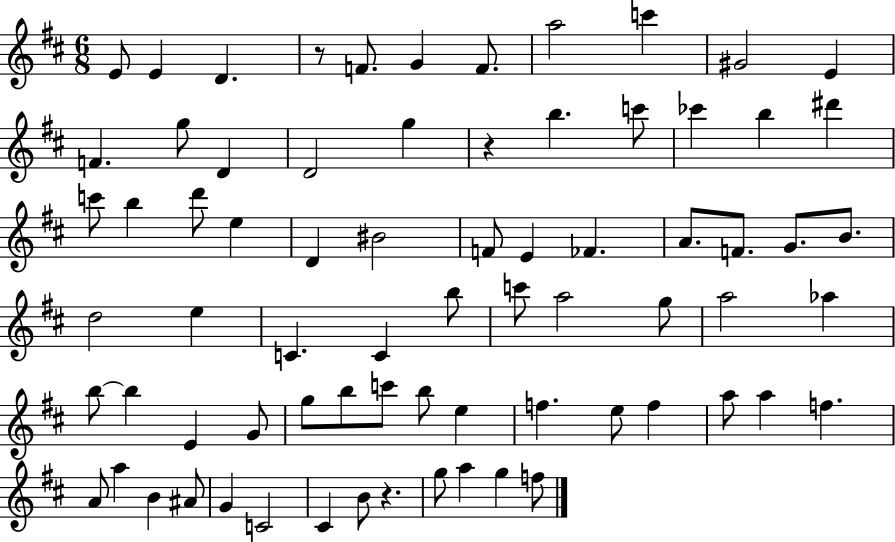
X:1
T:
M:6/8
L:1/8
K:D
E E2 D3 | z =F3/2 G2 =F3/2 | a4 =c'2 | ^G4 E2 |
=F3 g D2 | D4 g2 | z2 b3 =c' | _c'2 b2 ^d'2 |
=c' b2 d' e2 | D2 ^B4 | =F E2 _F3 | A3/2 =F3/2 G3/2 B3/2 |
d4 e2 | =C3 =C2 b | =c' a4 g | a4 _a2 |
b- b2 E2 G | g b =c' b e2 | =f3 e =f2 | a a2 =f3 |
A a2 B2 ^A | G2 =C4 | C2 B z3 | g a2 g2 =f |]